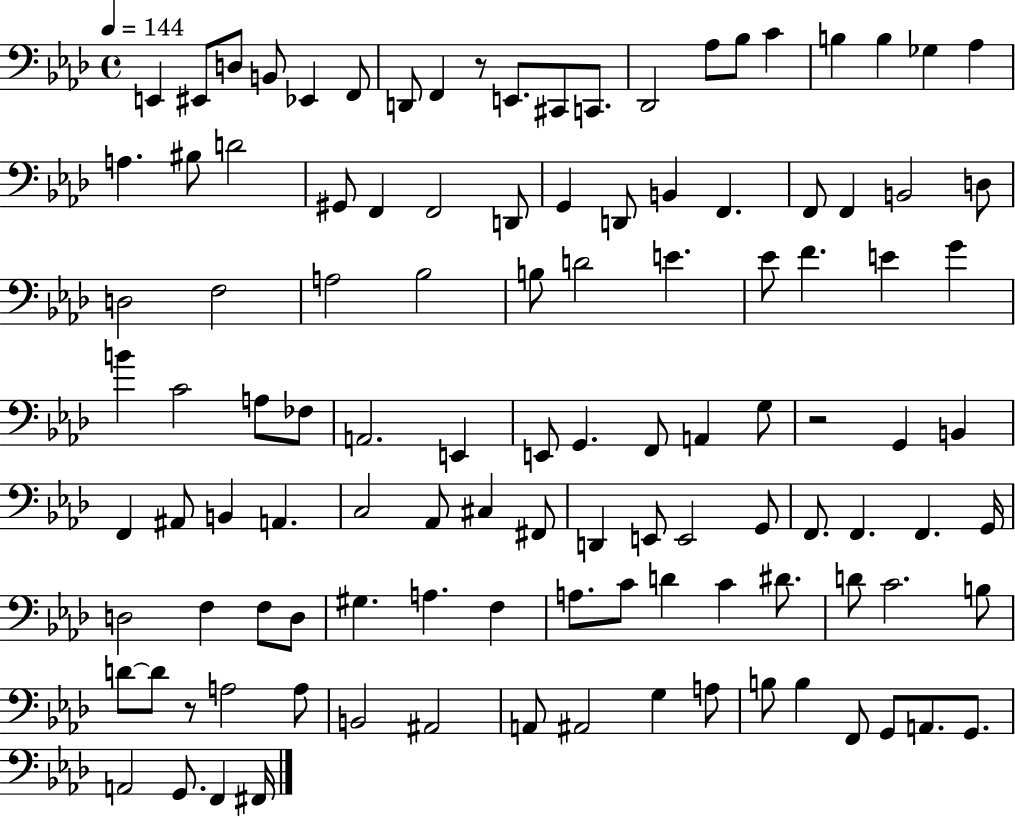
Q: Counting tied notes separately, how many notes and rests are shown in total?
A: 112